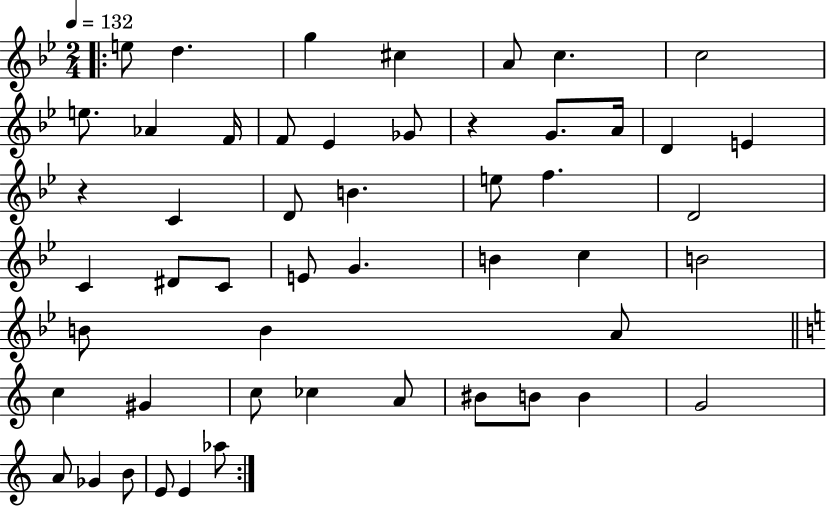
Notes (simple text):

E5/e D5/q. G5/q C#5/q A4/e C5/q. C5/h E5/e. Ab4/q F4/s F4/e Eb4/q Gb4/e R/q G4/e. A4/s D4/q E4/q R/q C4/q D4/e B4/q. E5/e F5/q. D4/h C4/q D#4/e C4/e E4/e G4/q. B4/q C5/q B4/h B4/e B4/q A4/e C5/q G#4/q C5/e Cb5/q A4/e B#4/e B4/e B4/q G4/h A4/e Gb4/q B4/e E4/e E4/q Ab5/e